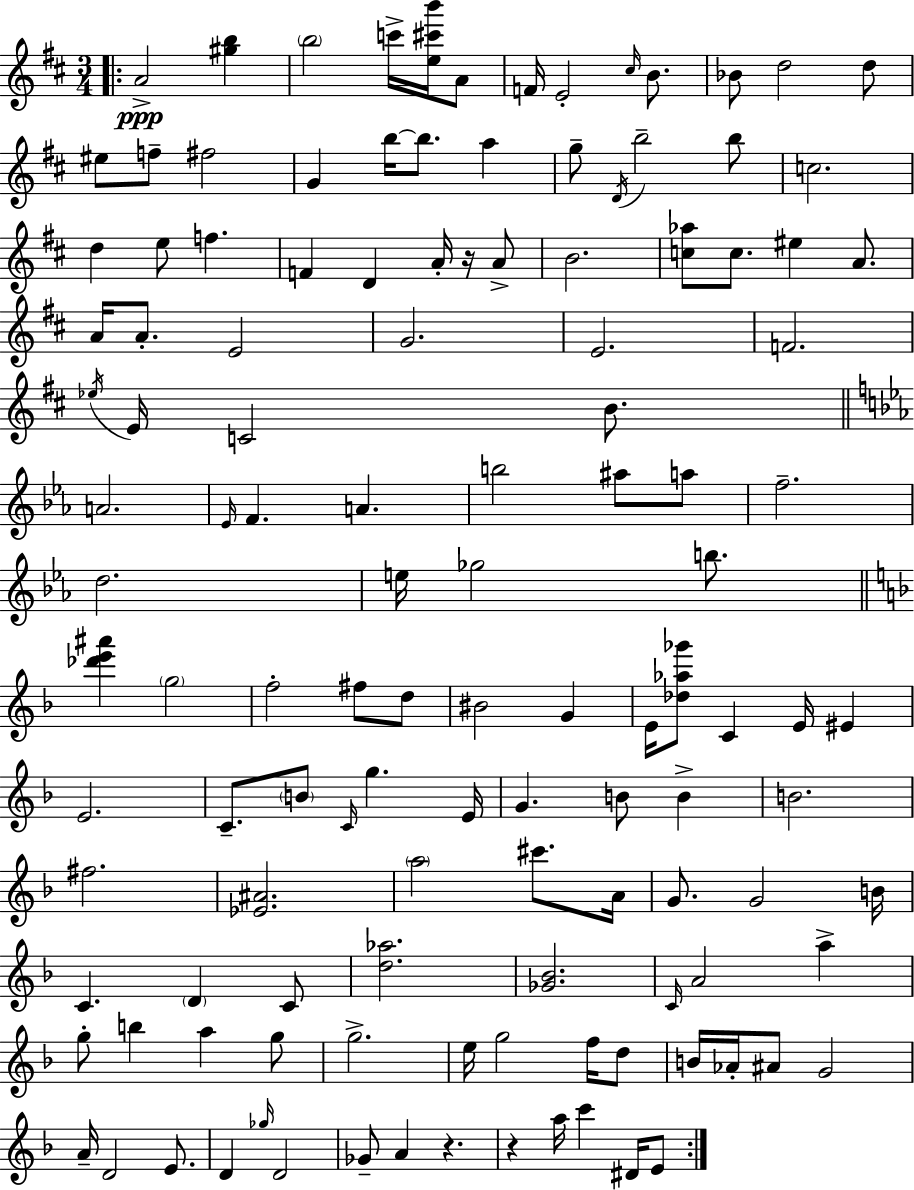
{
  \clef treble
  \numericTimeSignature
  \time 3/4
  \key d \major
  \repeat volta 2 { \bar ".|:" a'2->\ppp <gis'' b''>4 | \parenthesize b''2 c'''16-> <e'' cis''' b'''>16 a'8 | f'16 e'2-. \grace { cis''16 } b'8. | bes'8 d''2 d''8 | \break eis''8 f''8-- fis''2 | g'4 b''16~ b''8. a''4 | g''8-- \acciaccatura { d'16 } b''2-- b''8 | c''2. | \break d''4 e''8 f''4. | f'4 d'4 a'16-. r16 a'8-> | b'2. | <c'' aes''>8 c''8. eis''4 a'8. | \break a'16 a'8.-. e'2 | g'2. | e'2. | f'2. | \break \acciaccatura { ees''16 } e'16 c'2 b'8. | \bar "||" \break \key c \minor a'2. | \grace { ees'16 } f'4. a'4. | b''2 ais''8 a''8 | f''2.-- | \break d''2. | e''16 ges''2 b''8. | \bar "||" \break \key f \major <des''' e''' ais'''>4 \parenthesize g''2 | f''2-. fis''8 d''8 | bis'2 g'4 | e'16 <des'' aes'' ges'''>8 c'4 e'16 eis'4 | \break e'2. | c'8.-- \parenthesize b'8 \grace { c'16 } g''4. e'16 | g'4. b'8 b'4-> | b'2. | \break fis''2. | <ees' ais'>2. | \parenthesize a''2 cis'''8. a'16 | g'8. g'2 b'16 | \break c'4. \parenthesize d'4 c'8 | <d'' aes''>2. | <ges' bes'>2. | \grace { c'16 } a'2 a''4-> | \break g''8-. b''4 a''4 g''8 | g''2.-> | e''16 g''2 f''16 d''8 | b'16 aes'16-. ais'8 g'2 | \break a'16-- d'2 e'8. | d'4 \grace { ges''16 } d'2 | ges'8-- a'4 r4. | r4 a''16 c'''4 dis'16 e'8 | \break }
}